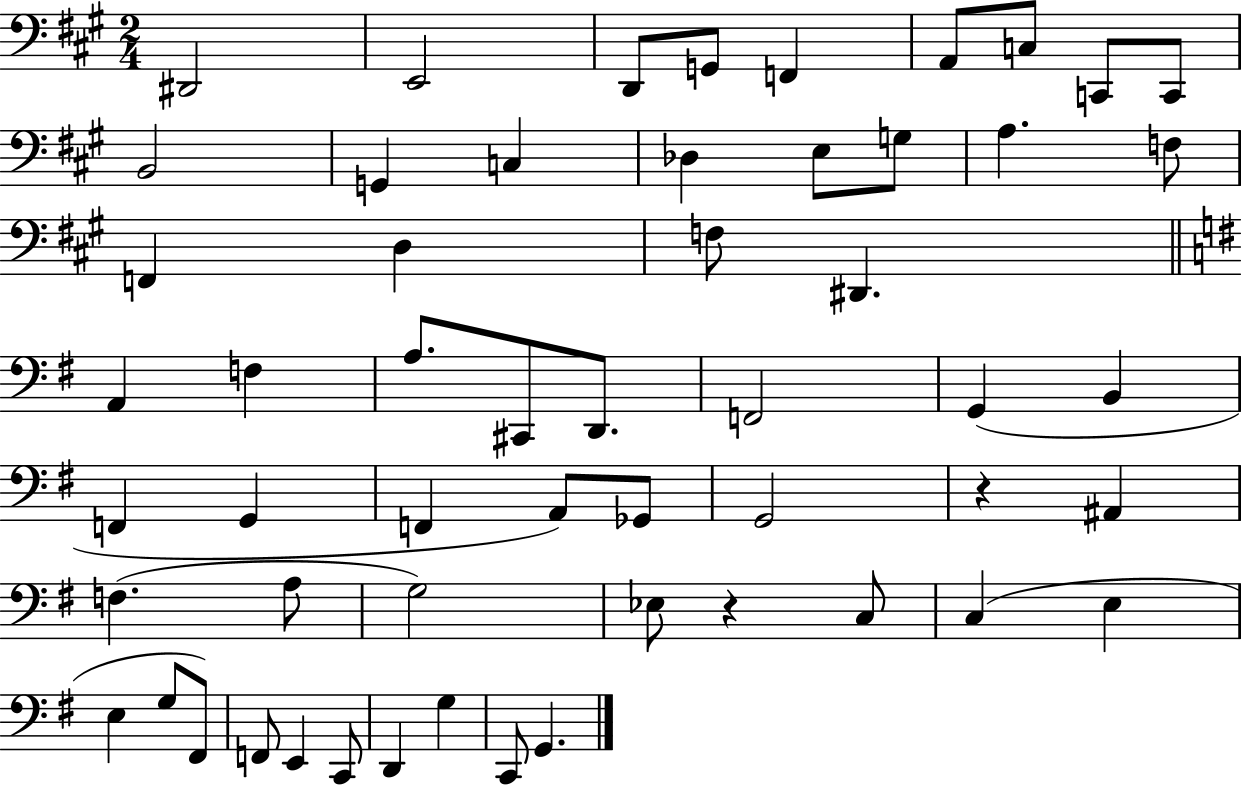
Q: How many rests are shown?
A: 2